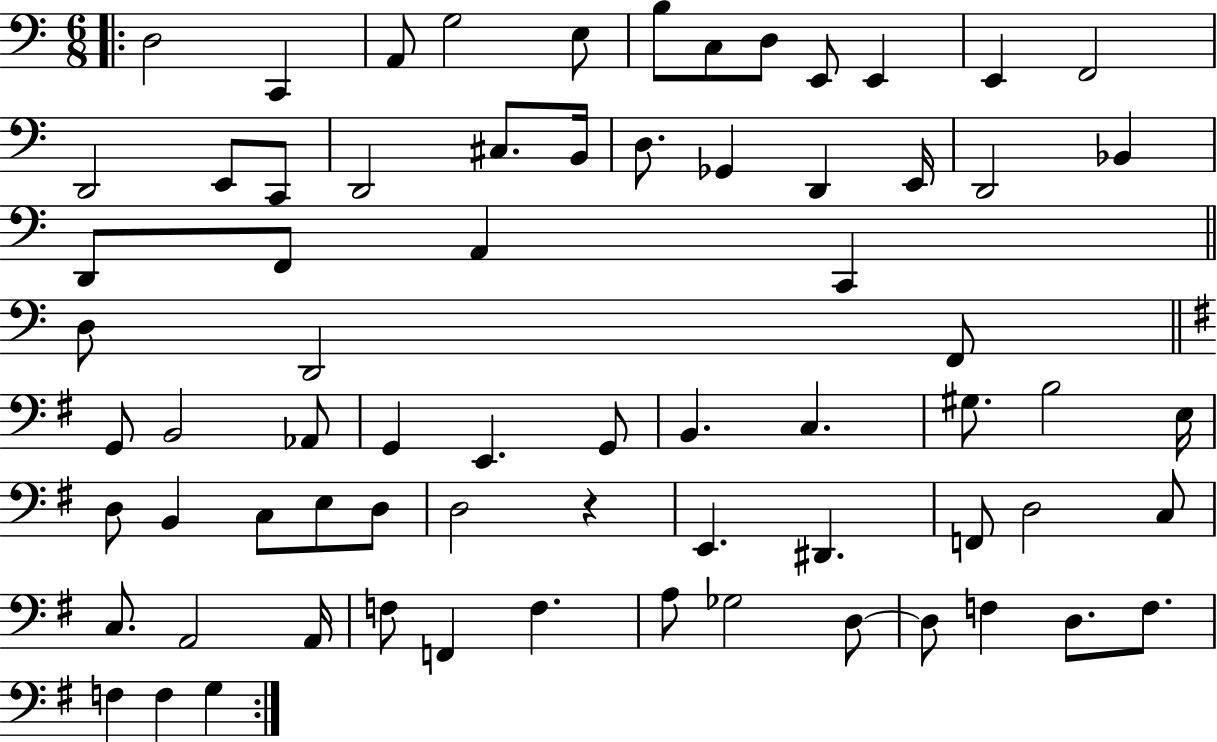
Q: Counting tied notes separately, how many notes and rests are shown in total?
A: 70